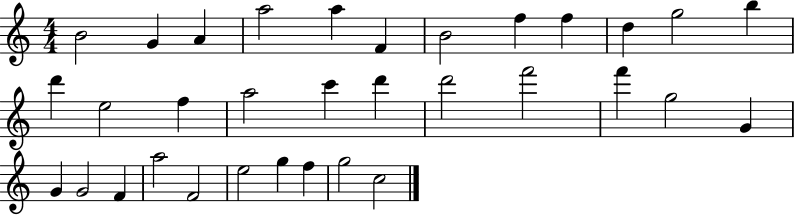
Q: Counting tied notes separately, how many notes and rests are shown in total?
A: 33